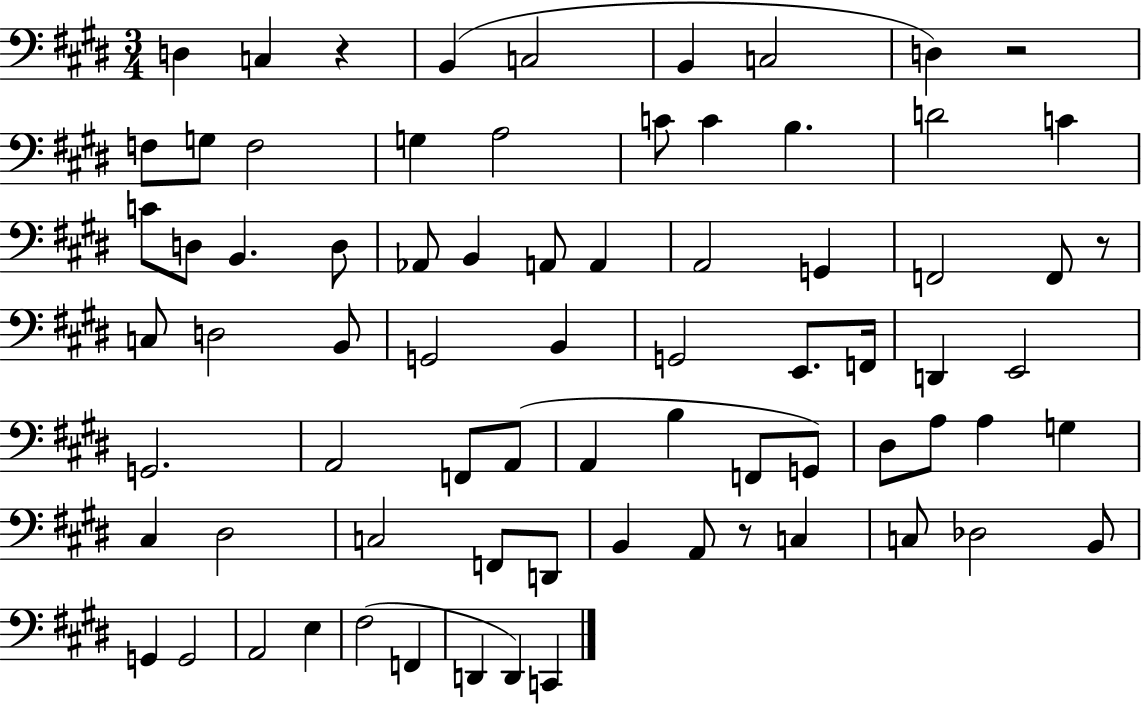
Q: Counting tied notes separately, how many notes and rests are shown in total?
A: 75